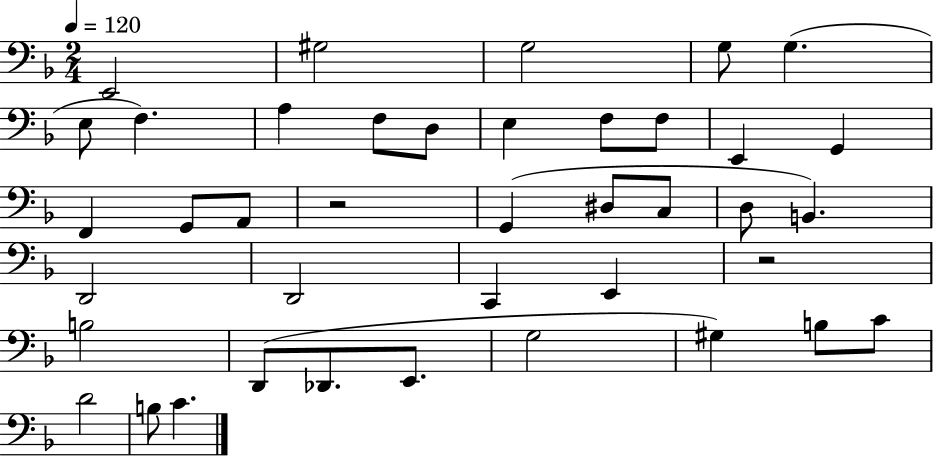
X:1
T:
M:2/4
L:1/8
Q:1/4=120
K:F clef=bass
E,,4 | ^G,4 | G,4 | G, (G,3 |
E, F,3) | A,2 F, D, | E,2 F, F, | E,,2 G,,2 |
F,,2 G,, A,, | z4 | (G,,2 ^D, C, | D, =B,,3) |
D,,4 | D,,4 | C,,2 E,,2 | z4 |
=B,4 | (D,, _D,,3/2 E,,3/2 | G,4 | ^G,2) =B, C |
D4 | =B, C3 |]